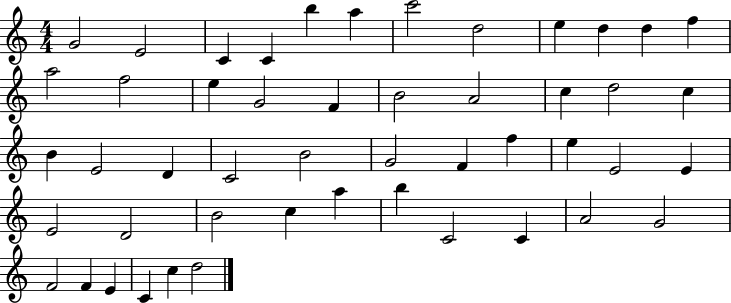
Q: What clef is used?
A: treble